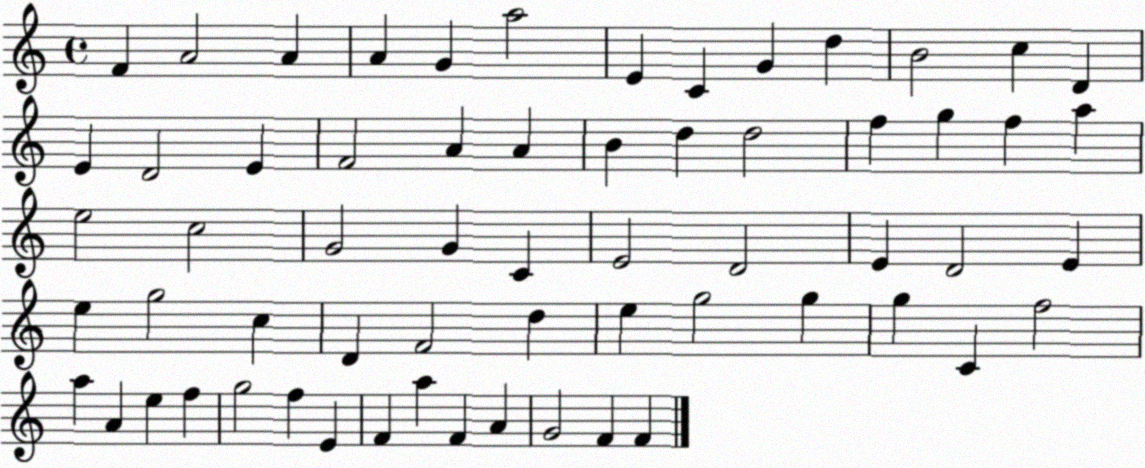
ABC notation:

X:1
T:
M:C
L:1/8
K:C
F2 A4 A2 | A2 G2 a4 | E2 C2 G2 d2 | B4 c2 D2 |
E2 D4 E2 | F4 A2 A2 | B2 d2 d4 | f2 g2 f2 a2 |
e4 c4 | G4 G2 C2 | E4 D4 | E2 D4 E2 |
e2 g4 c2 | D2 F4 d2 | e2 g4 g2 | g2 C2 f4 |
a2 A2 e2 f2 | g4 f2 E2 | F2 a2 F2 A2 | G4 F2 F2 |]